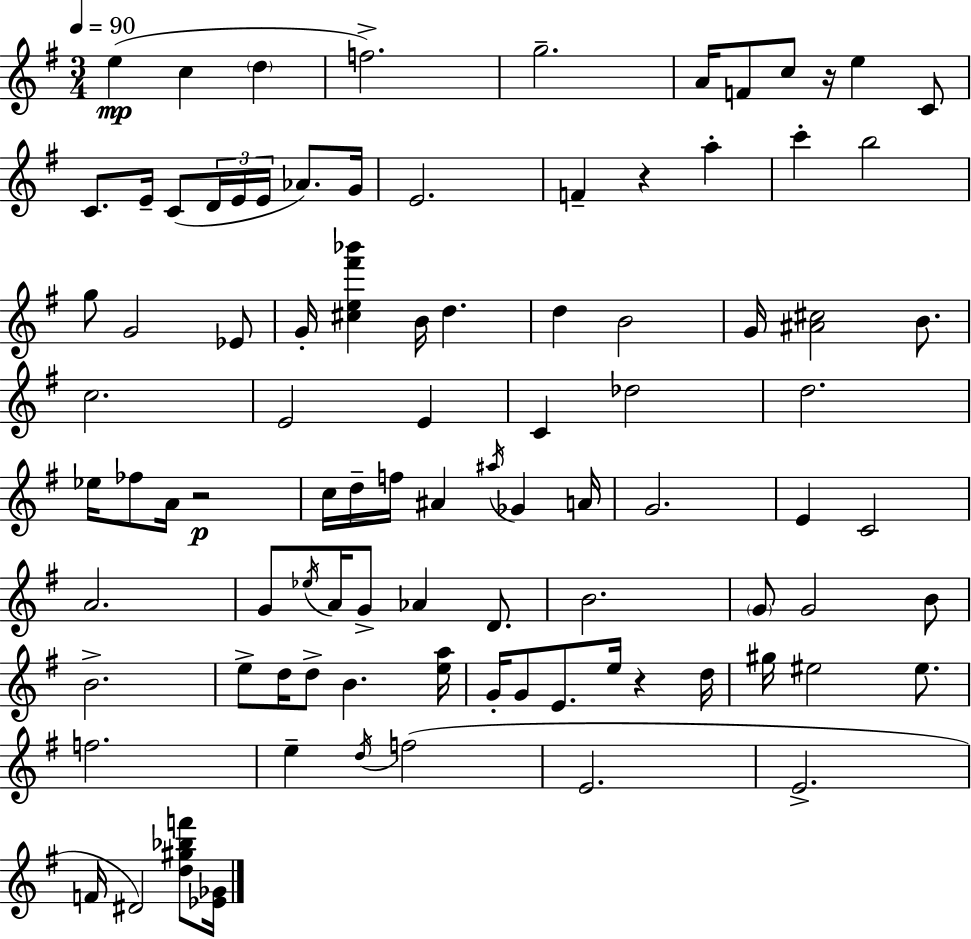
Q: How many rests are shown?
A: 4